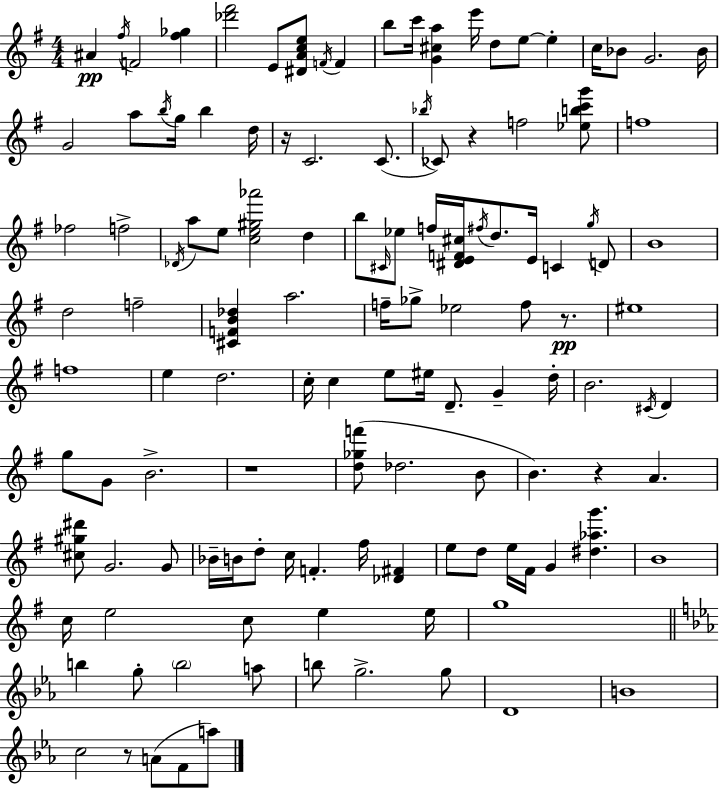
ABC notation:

X:1
T:
M:4/4
L:1/8
K:Em
!pp!^A2 {/f/2} =F4 [^f_g]2 | [_d'f']4 E [^DAce] {/=F/2} =F2 | b c'/2 [G^ca]2 e'/2 d e- .e2 | c/2 _B G6 _B/2 |
G4 a {/b/2} g/2 b2 d/2 | z/2 C6 (C3/2 | {/_b/2} _C) z2 =f4 [_e=b=c'g'] | =f8 |
_f4 !accent!=f4 | {/_D/2} a e [ce^g_a']4 =d2 | b {^C/2} _e =f/2 [^D=E=F^c]/2 {/^f/2} =d3/2 =E/2 =C2 {/g/2} =D | B8 |
d4 !tenuto!=f4 | [^C=FB_d]2 a6 | !tenuto!=f/2 !accent!_g _e4 =f !pp!z3/2 | ^e8 |
=f8 | e2 d6 | .c/2 c2 e ^e/2 !tenuto!D3/2 !tenuto!G2 .d/2 | B6 {/^C/2} D2 |
g G !accent!B6 | z8 | ([d_g=f'] _d6 B | B3) z2 A3 |
[^c^g^d'] =G6 =G | !tenuto!_B/2 =B/2 .d c/2 .=F3 ^f/2 [_D^F]2 | e d e/2 F/2 G2 [^d_ag']3 | B8 |
c/2 e4 c e2 e/2 | g8 ||
K:Eb
=b2 .g =b4 =a | =b !accent!g6 g | D8 | =B8 |
c4 z (=A F =a) |]